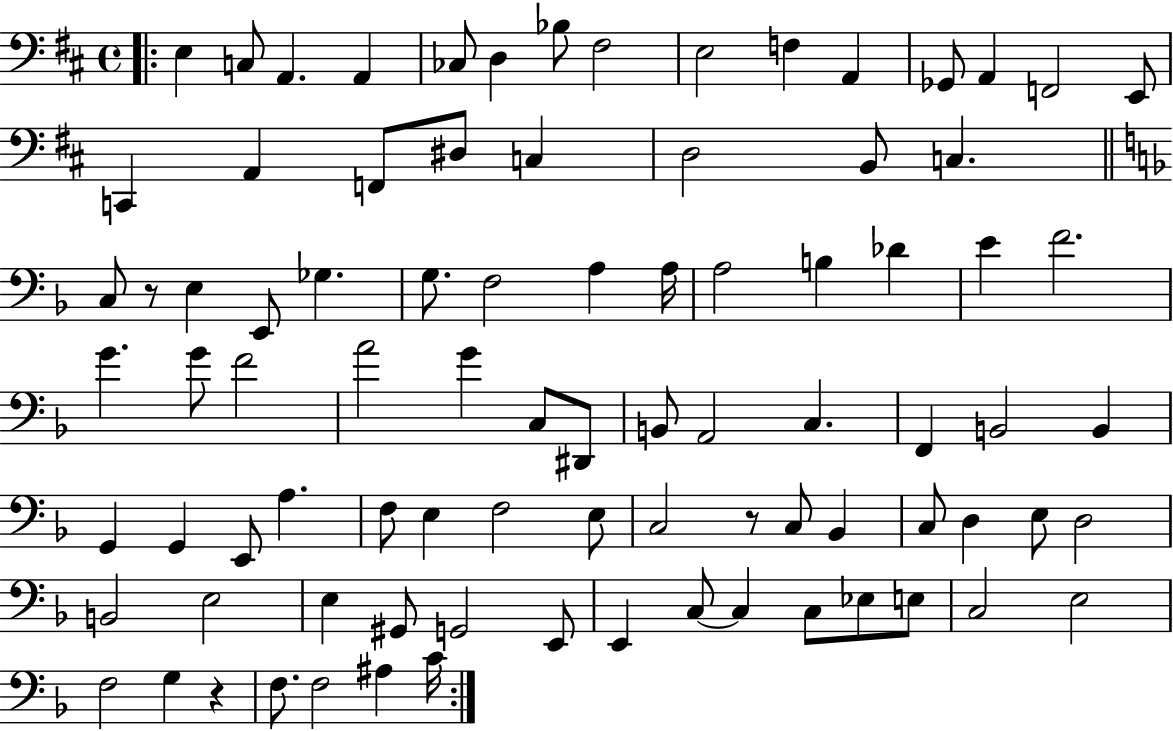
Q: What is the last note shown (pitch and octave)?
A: C4